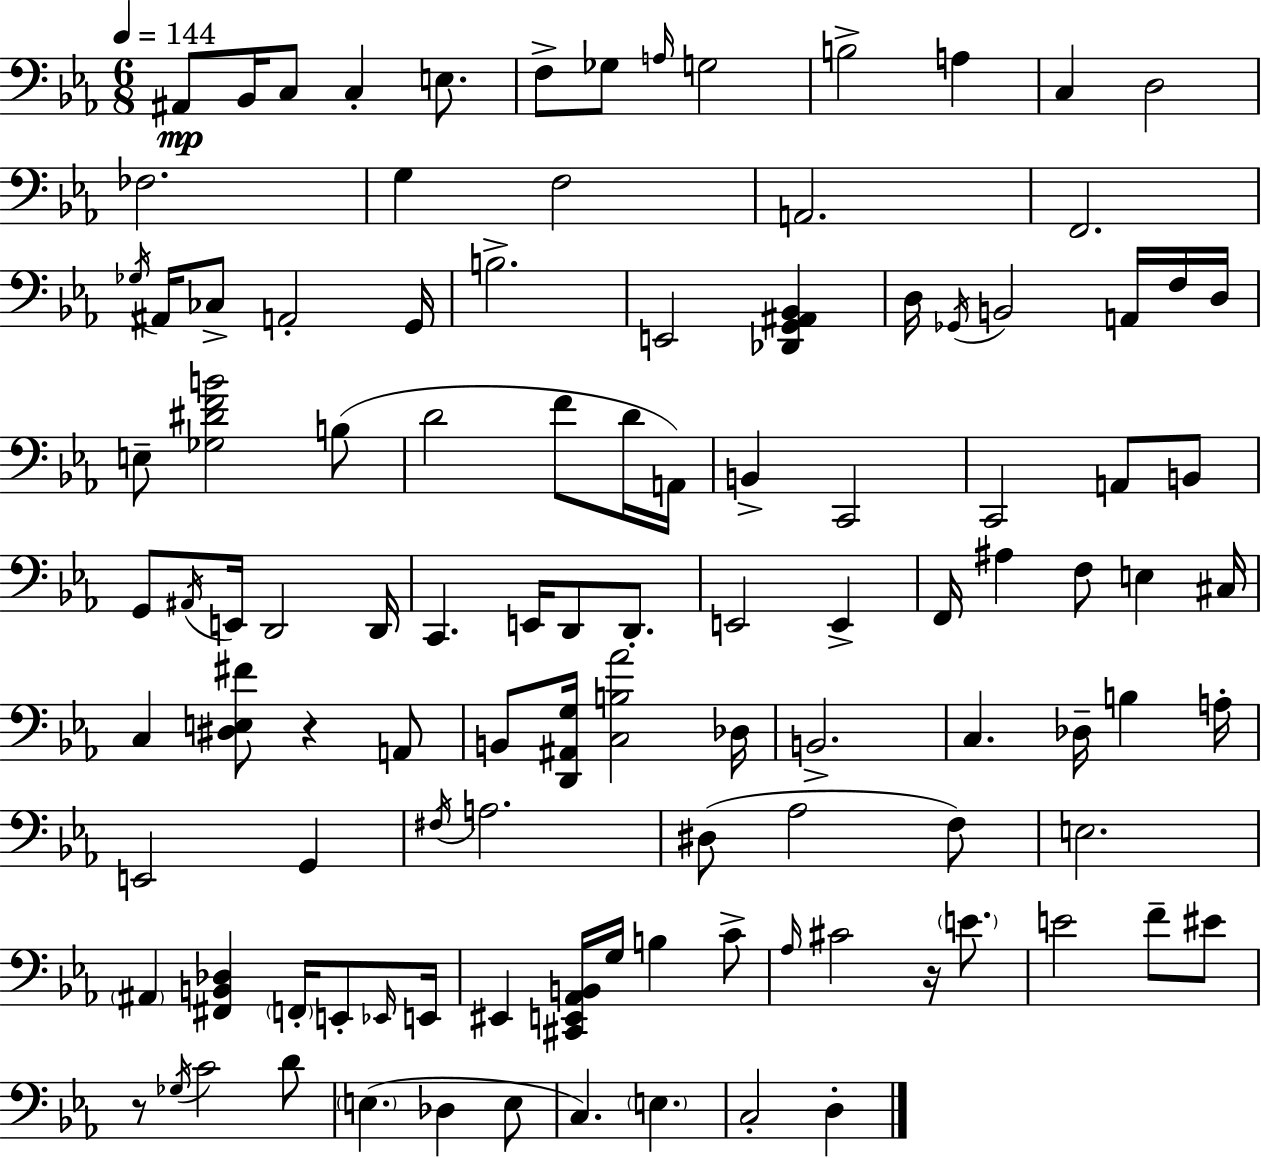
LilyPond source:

{
  \clef bass
  \numericTimeSignature
  \time 6/8
  \key c \minor
  \tempo 4 = 144
  ais,8\mp bes,16 c8 c4-. e8. | f8-> ges8 \grace { a16 } g2 | b2-> a4 | c4 d2 | \break fes2. | g4 f2 | a,2. | f,2. | \break \acciaccatura { ges16 } ais,16 ces8-> a,2-. g,16 | b2.-> | e,2 <des, g, ais, bes,>4 | d16 \acciaccatura { ges,16 } b,2 a,16 f16 d16 | \break e8-- <ges dis' f' b'>2 b8( | d'2 f'8 d'16 a,16) | b,4-> c,2 | c,2 a,8 b,8 | \break g,8 \acciaccatura { ais,16 } e,16 d,2 d,16 | c,4. e,16 d,8 d,8.-. | e,2 e,4-> | f,16 ais4 f8 e4 cis16 | \break c4 <dis e fis'>8 r4 a,8 | b,8 <d, ais, g>16 <c b aes'>2 des16 | b,2.-> | c4. des16-- b4 a16-. | \break e,2 g,4 | \acciaccatura { fis16 } a2. | dis8( aes2 f8) | e2. | \break \parenthesize ais,4 <fis, b, des>4 \parenthesize f,16-. e,8-. \grace { ees,16 } e,16 | eis,4 <cis, e, aes, b,>16 g16 b4 c'8-> | \grace { aes16 } cis'2 r16 \parenthesize e'8. | e'2 f'8-- eis'8 | \break r8 \acciaccatura { ges16 } c'2 d'8 | \parenthesize e4.( des4 e8 | c4.) \parenthesize e4. | c2-. d4-. | \break \bar "|."
}